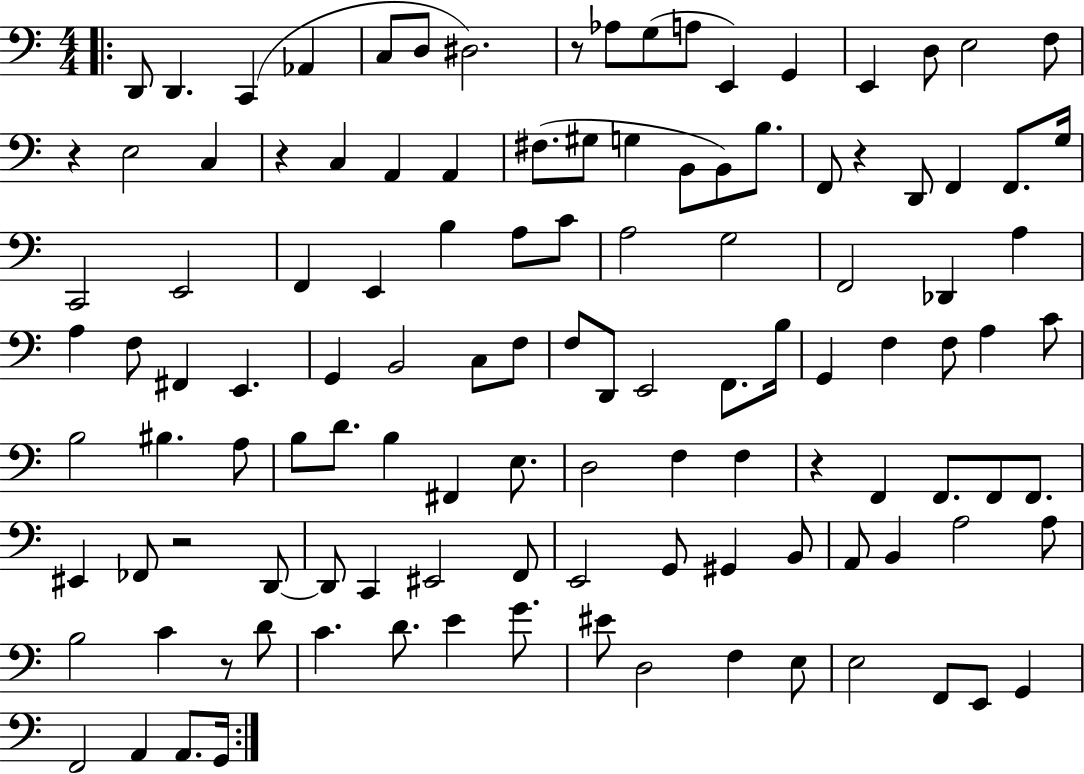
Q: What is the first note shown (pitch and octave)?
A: D2